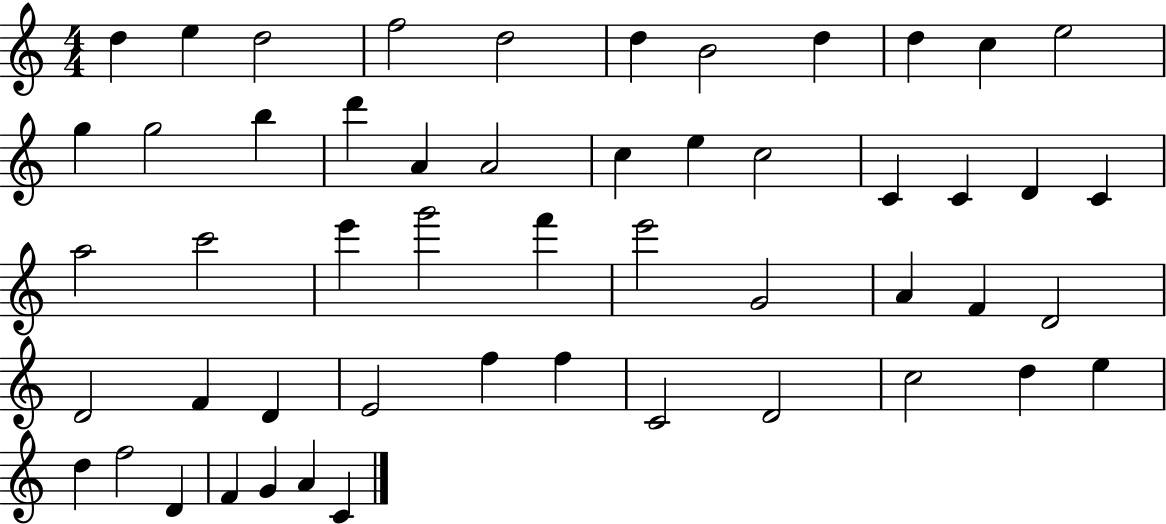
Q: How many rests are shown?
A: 0